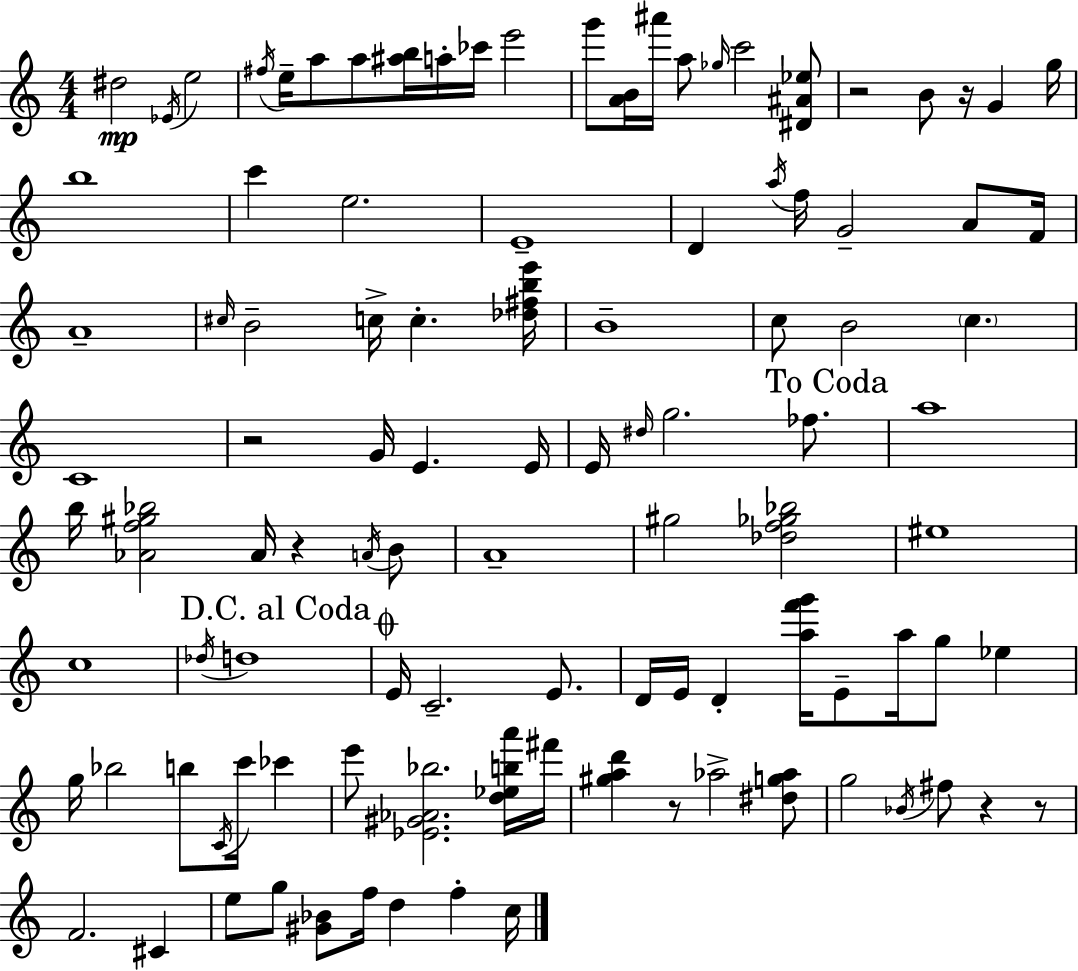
{
  \clef treble
  \numericTimeSignature
  \time 4/4
  \key c \major
  dis''2\mp \acciaccatura { ees'16 } e''2 | \acciaccatura { fis''16 } e''16-- a''8 a''8 <ais'' b''>16 a''16-. ces'''16 e'''2 | g'''8 <a' b'>16 ais'''16 a''8 \grace { ges''16 } c'''2 <dis' ais' ees''>8 | r2 b'8 r16 g'4 g''16 | \break b''1 | c'''4 e''2. | e'1-- | d'4 \acciaccatura { a''16 } f''16 g'2-- a'8 f'16 | \break a'1-- | \grace { cis''16 } b'2-- c''16-> c''4.-. <des'' fis'' b'' e'''>16 | b'1-- | c''8 b'2 \parenthesize c''4. | \break c'1 | r2 g'16 e'4. e'16 | e'16 \grace { dis''16 } g''2. fes''8. | \once \override Score.RehearsalMark.break-visibility = #begin-of-line-invisible \once \override Score.RehearsalMark.self-alignment-X = #RIGHT \mark "To Coda" a''1 | \break b''16 <aes' f'' gis'' bes''>2 aes'16 r4 \acciaccatura { a'16 } b'8 | a'1-- | gis''2 <des'' f'' ges'' bes''>2 | eis''1 | \break c''1 | \acciaccatura { des''16 } d''1 | \once \override Score.RehearsalMark.break-visibility = #begin-of-line-invisible \once \override Score.RehearsalMark.self-alignment-X = #RIGHT \mark "D.C. al Coda" <>^\markup { \musicglyph "scripts.coda" } e'16 c'2.-- e'8. | d'16 e'16 d'4-. <a'' f''' g'''>16 e'8-- a''16 g''8 ees''4 | \break g''16 bes''2 b''8 \acciaccatura { c'16 } c'''16 ces'''4 | e'''8 <ees' gis' aes' bes''>2. <d'' ees'' b'' a'''>16 fis'''16 | <gis'' a'' d'''>4 r8 aes''2-> <dis'' g'' aes''>8 | g''2 \acciaccatura { bes'16 } fis''8 r4 r8 | \break f'2. cis'4 | e''8 g''8 <gis' bes'>8 f''16 d''4 f''4-. c''16 | \bar "|."
}